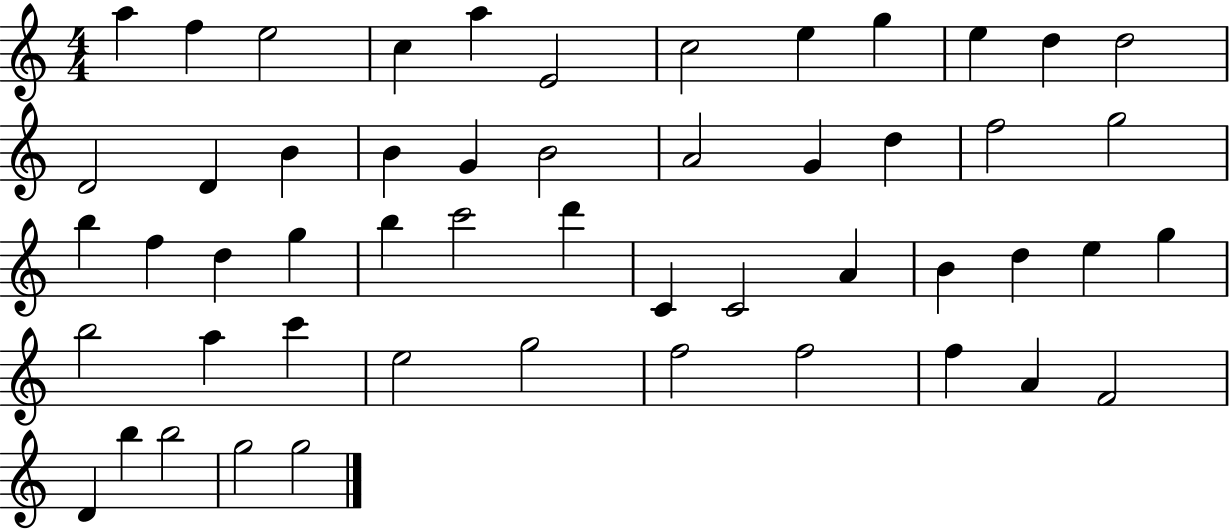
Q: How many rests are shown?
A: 0